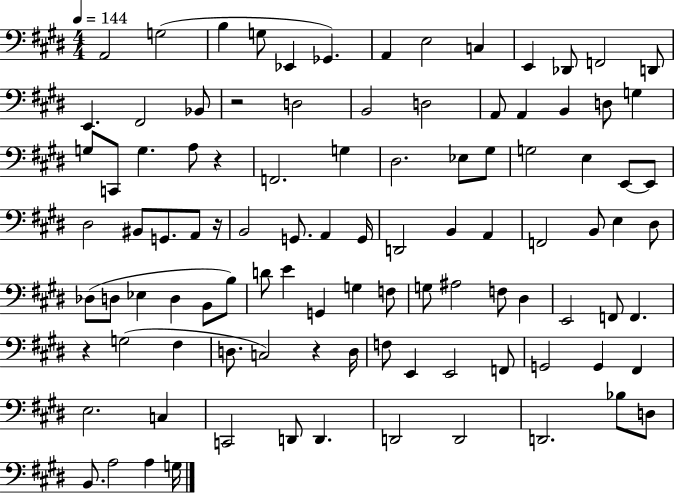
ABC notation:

X:1
T:
M:4/4
L:1/8
Q:1/4=144
K:E clef=bass
A,,4 (=G,4 | B,2 =G, _E,,2 _G,,3) | A,,2 E,4 =C,2 | E,,2 _D,, =F,,4 =D,, |
E,,3 F,,4 _B,, | z4 =D,4 | B,,4 =D,4 | A,, A,,2 B,,2 =D, =G,2 |
=G, =C,, =G,3 A, z2 | =F,,6 =G,2 | D,6 _E, G, | =G,4 E,2 E,,- E,, |
D,4 ^B,, =G,,3/2 A,, z/2 | B,,4 =G,,3/2 A,,2 =G,,/2 | =D,,4 B,,2 A,,2 | =F,,4 B,, E,2 D, |
(_D, =D, _E,2 =D,2 B,, B,) | =D E2 =G,,2 =G,2 =F, | =G, ^A,4 =F, D,2 | E,,4 =F,, =F,,3 |
z2 (=G,4 F,2 | =D,3/2 =C,4) z2 =D,/2 | =F, E,,2 E,,4 =F,, | =G,,4 =G,,2 F,,2 |
E,6 =C,2 | =C,,4 =D,, =D,,3 | =D,,4 =D,,4 | =D,,6 _B, =D, |
B,,3/2 A,4 A,2 =G,/2 |]